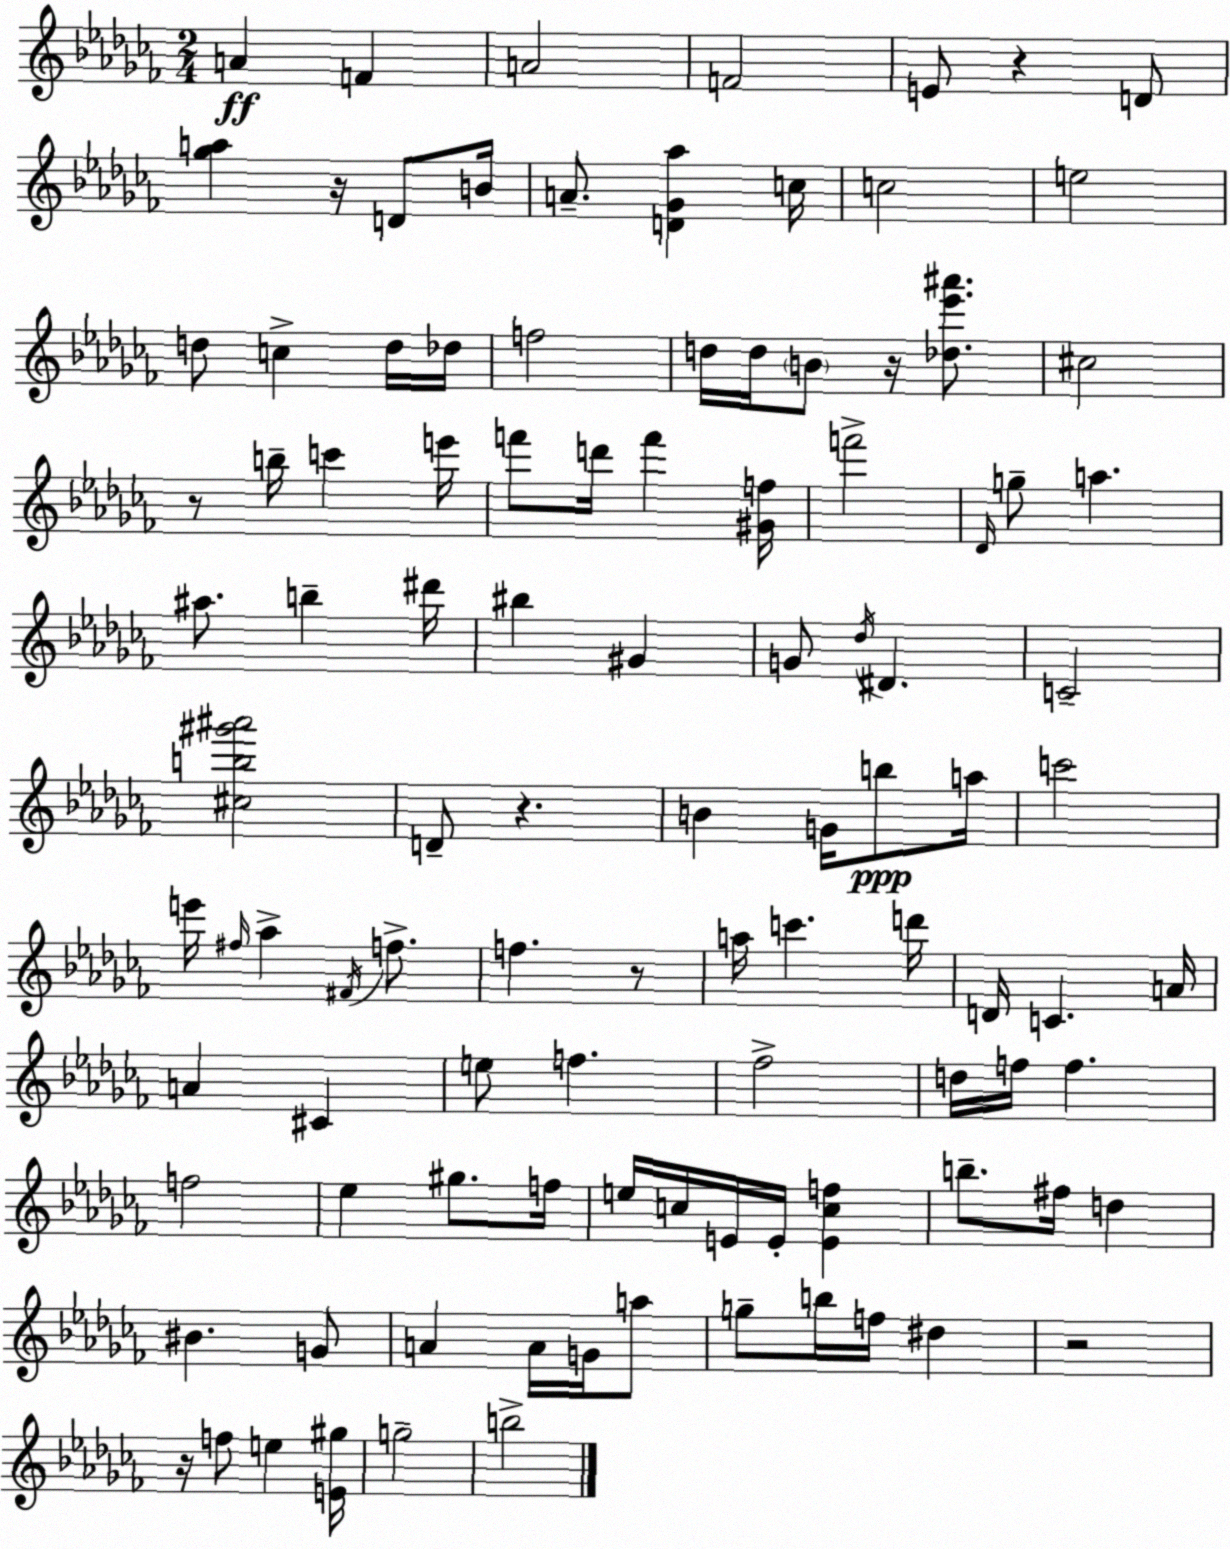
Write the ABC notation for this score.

X:1
T:
M:2/4
L:1/8
K:Abm
!ff!=A2 =F2 | =A4 | =F4 | =E z2 =D |
[g=a]2 z/2 =D =B/2 | !tenuto!=A3/2 [=DG_a]2 =c/2 | =c4 | =e4 |
=d !accent!=c2 =d/2 _d/2 | =f4 | =d/2 =d/2 =B z/2 [_de'^a']3/2 | ^c4 |
z !tenuto!=b/2 =c'2 =e'/2 | =f' =d'/2 =f'2 [^G=f]/2 | !accent!=f'4 | {D/2} !tenuto!=g =a3 |
^a3/2 !tenuto!=b2 ^d'/2 | ^b2 ^G2 | =G {/d/2} ^D3 | !tenuto!=C4 |
[^c=b^g'^a']4 | !tenuto!=D z3 | =B2 =G/2 !ppp!=b =a/2 | =c'4 |
=e'/2 {^f/2} !accent!a2 {/^F/2} !accent!=f3/2 | =f3 z | =a/2 =c'3 =d'/2 | =D/2 =C3 =A/2 |
=A2 ^C2 | =e =f3 | !accent!f4 | =d/2 =f/2 =f3 |
=f4 | e2 ^g3/2 =f/2 | =e/2 =c/2 =E/2 .=E/2 [=E=c=f]2 | !tenuto!=b3/2 ^f/2 =d2 |
^B3 =G | =A2 =A/2 =G/2 =a | !tenuto!=g =b/2 =f/2 ^d2 | z4 |
z/2 =f =e2 [=E^g]/2 | !tenuto!=g4 | !accent!=b4 |]